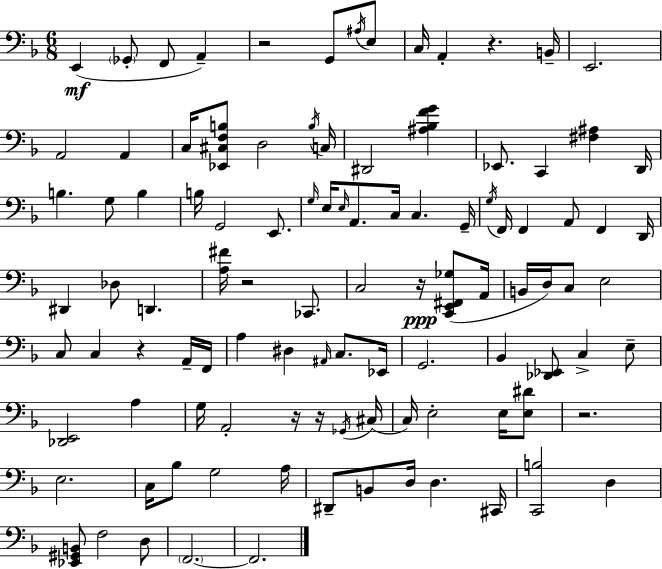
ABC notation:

X:1
T:
M:6/8
L:1/8
K:Dm clef=bass
(!mf!E,,2 ._G,, F,, !tenuto!A,,2) | z4 G,, {/^A,/2} E, | C,/2 .A,,2 z3 !tenuto!=B,,/2 | E,,6 |
A,,4 A,,2 | C,/2 [_E,,^C,F,=B,] D,4 {/=B,/2} =C,/2 | ^D,,4 [^A,B,FG]2 | _E,,3/2 C,,2 [^F,^A,]2 D,,/2 |
=B,3 G, =B,2 | =B,/2 G,,4 E,,3/2 | {G,/2} E,/2 {E,/2} A,,3/2 C,/2 C,3 !tenuto!G,,/2 | {/G,/2} F,,/2 F,,2 A,, F,,2 D,,/2 |
^D,,2 _D, =D,,3 | [A,^F]/2 z4 _C,,3/2 | C,4 !ppp!z/2 ([C,,E,,^F,,_G,] A,,/2 | =B,,/2 D,/2) C, E,4 |
C, C,2 z2 !tenuto!A,,/2 F,,/2 | A,2 ^D,2 {^A,,/2} C,3/2 _E,,/2 | G,,6 | B,,2 [_D,,_E,,] !accent!C,2 !tenuto!=E, |
[_D,,E,,]4 A,2 | G,/2 .A,,4 z/2 z/2 {/_G,,/2} (^C,/2 | C,/2) .E,4 E,/2 [E,^D] | z6 |
E,6 | C,/2 B, G,4 A,/2 | !tenuto!^D,, =B,, =D,/2 =D,3 ^C,,/2 | [C,,=B,]4 D,2 |
[_E,,^G,,=B,,] F,4 D, | F,,6- | F,,6 |]